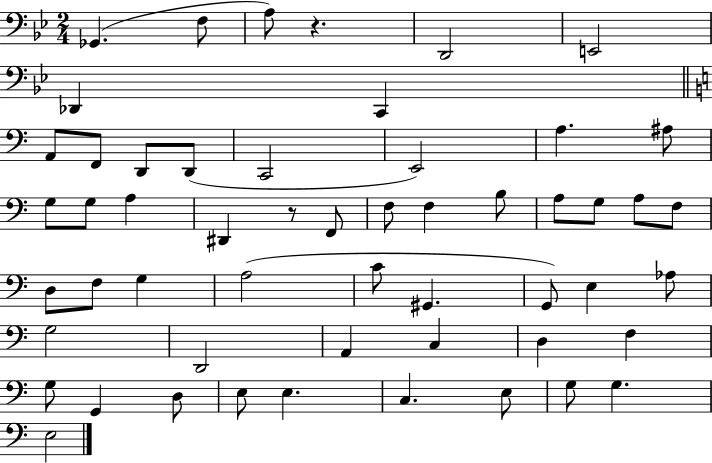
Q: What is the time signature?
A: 2/4